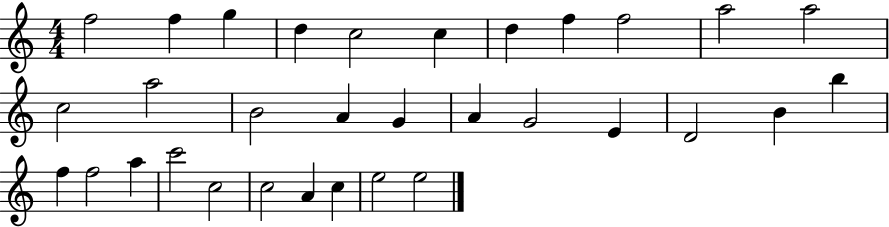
X:1
T:
M:4/4
L:1/8
K:C
f4 f2 g2 | d2 c4 c2 | d2 f2 f4 | a4 a4 |
c4 a4 | B4 A2 G2 | A2 G4 E2 | D4 B2 b2 |
f2 f4 a2 | c'4 c4 | c4 A2 c2 | e4 e4 |]